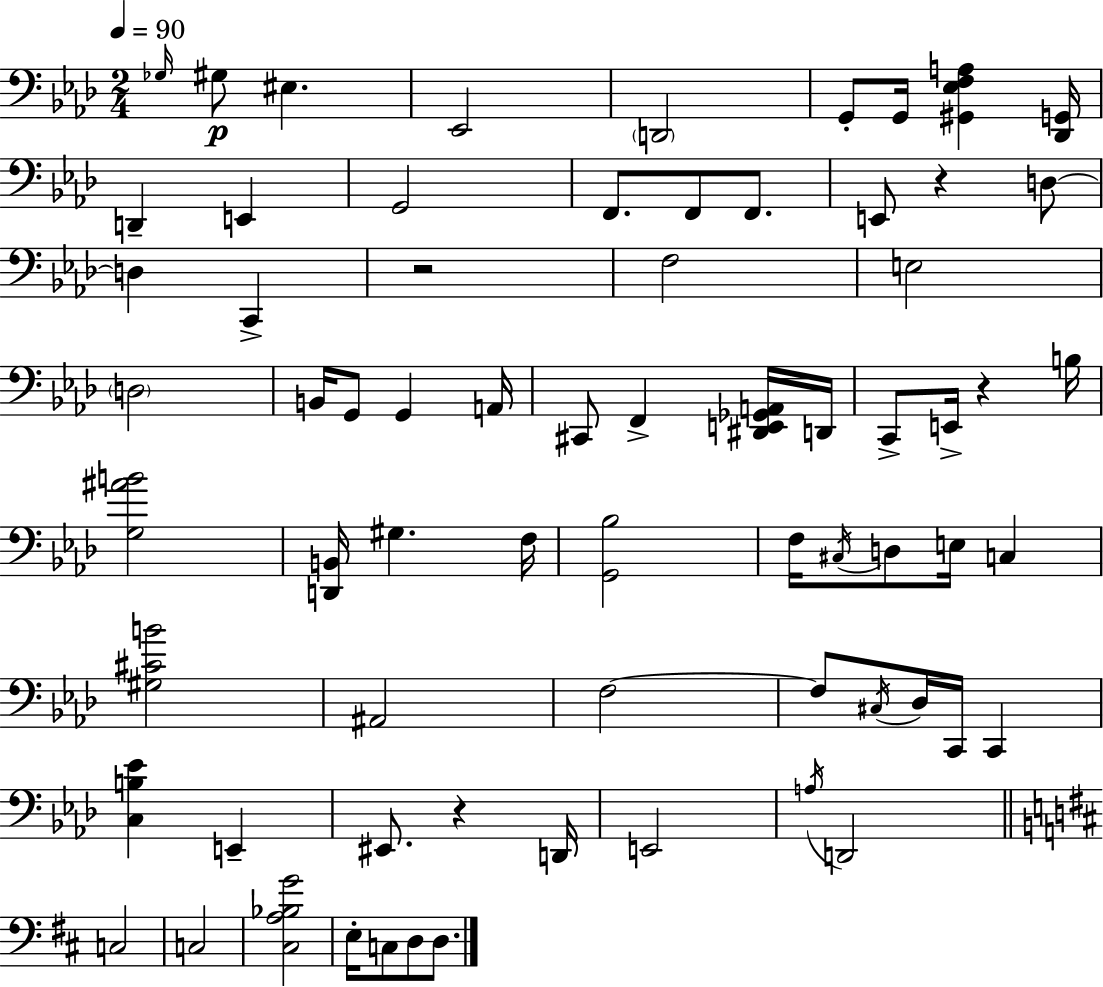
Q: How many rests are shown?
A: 4